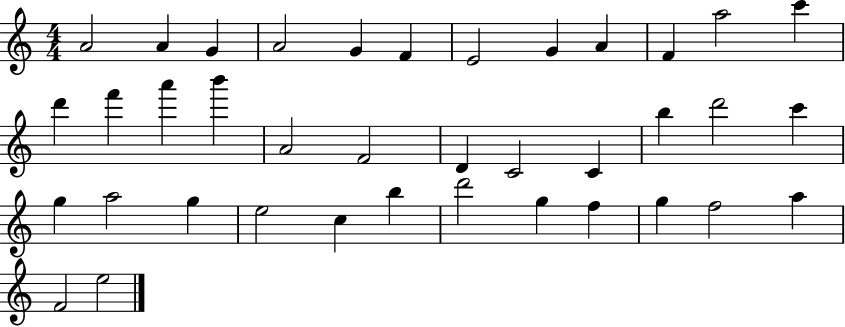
{
  \clef treble
  \numericTimeSignature
  \time 4/4
  \key c \major
  a'2 a'4 g'4 | a'2 g'4 f'4 | e'2 g'4 a'4 | f'4 a''2 c'''4 | \break d'''4 f'''4 a'''4 b'''4 | a'2 f'2 | d'4 c'2 c'4 | b''4 d'''2 c'''4 | \break g''4 a''2 g''4 | e''2 c''4 b''4 | d'''2 g''4 f''4 | g''4 f''2 a''4 | \break f'2 e''2 | \bar "|."
}